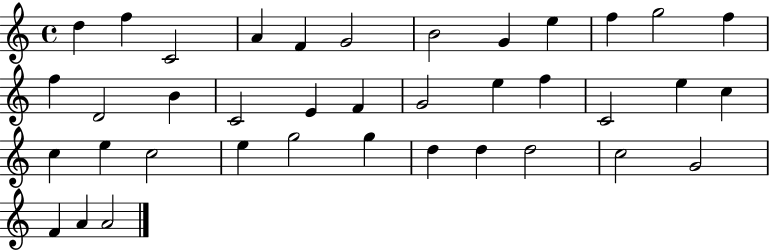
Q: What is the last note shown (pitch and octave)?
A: A4